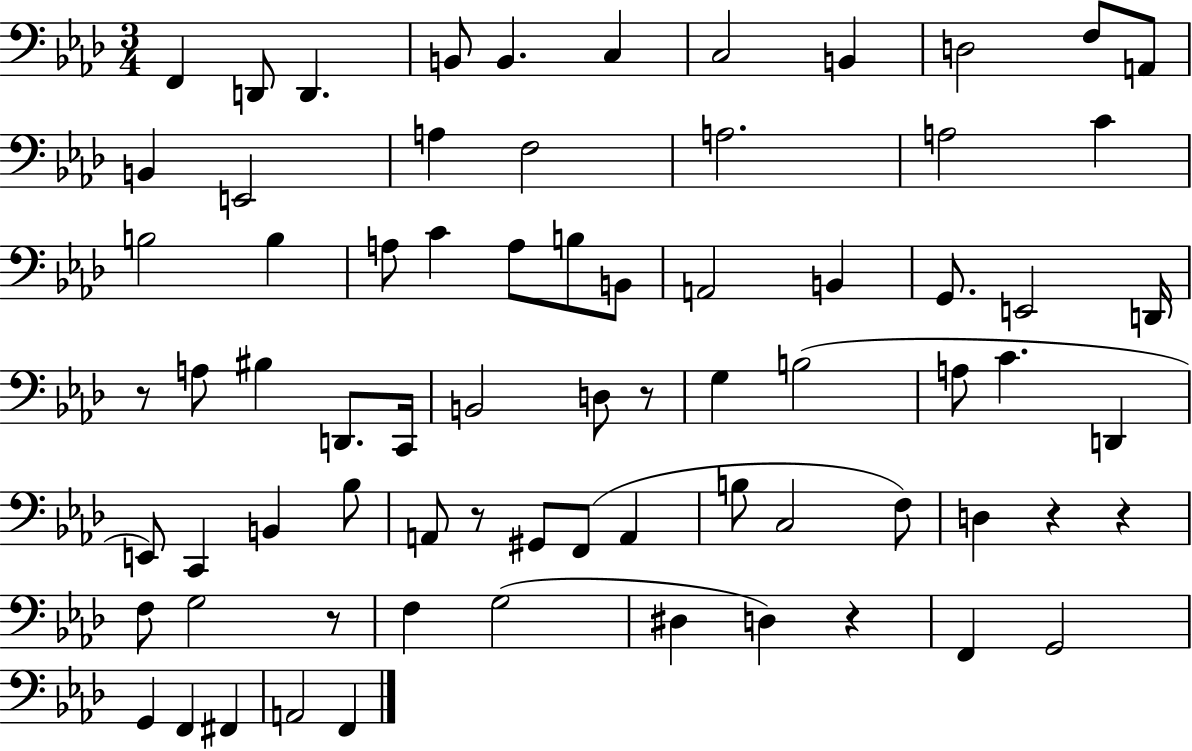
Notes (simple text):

F2/q D2/e D2/q. B2/e B2/q. C3/q C3/h B2/q D3/h F3/e A2/e B2/q E2/h A3/q F3/h A3/h. A3/h C4/q B3/h B3/q A3/e C4/q A3/e B3/e B2/e A2/h B2/q G2/e. E2/h D2/s R/e A3/e B#3/q D2/e. C2/s B2/h D3/e R/e G3/q B3/h A3/e C4/q. D2/q E2/e C2/q B2/q Bb3/e A2/e R/e G#2/e F2/e A2/q B3/e C3/h F3/e D3/q R/q R/q F3/e G3/h R/e F3/q G3/h D#3/q D3/q R/q F2/q G2/h G2/q F2/q F#2/q A2/h F2/q